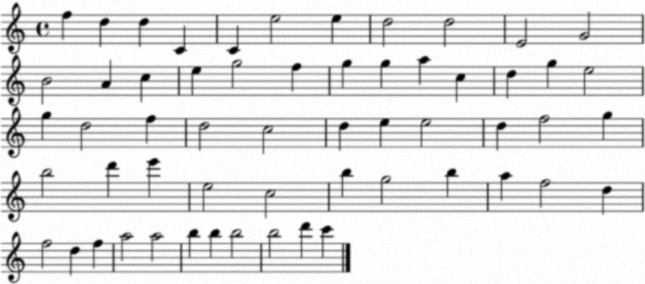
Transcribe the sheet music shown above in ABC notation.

X:1
T:
M:C
L:1/8
K:C
f2 d2 d2 C2 | C2 e4 e2 | d4 d4 | E4 G4 |
B4 A2 c2 | e2 g4 f2 | g2 g2 a2 c2 | d2 g2 e4 |
g2 d4 f2 | d4 c4 | d2 e2 e4 | d2 f4 g2 |
b4 d'2 e'2 | e4 c4 | b2 g4 b2 | a2 f4 d2 |
f4 d2 f2 | a4 a4 | b2 b2 b4 | b4 d'2 c'2 |]